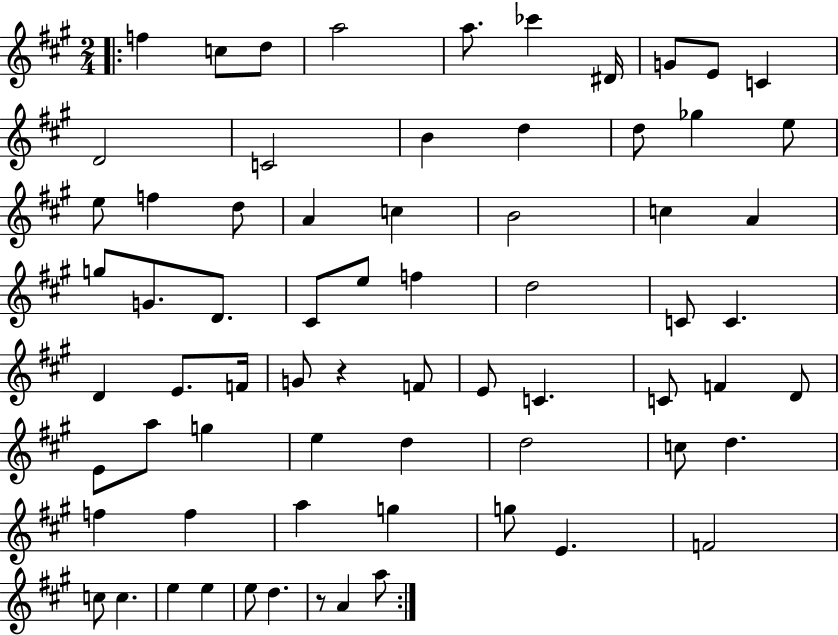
F5/q C5/e D5/e A5/h A5/e. Cb6/q D#4/s G4/e E4/e C4/q D4/h C4/h B4/q D5/q D5/e Gb5/q E5/e E5/e F5/q D5/e A4/q C5/q B4/h C5/q A4/q G5/e G4/e. D4/e. C#4/e E5/e F5/q D5/h C4/e C4/q. D4/q E4/e. F4/s G4/e R/q F4/e E4/e C4/q. C4/e F4/q D4/e E4/e A5/e G5/q E5/q D5/q D5/h C5/e D5/q. F5/q F5/q A5/q G5/q G5/e E4/q. F4/h C5/e C5/q. E5/q E5/q E5/e D5/q. R/e A4/q A5/e